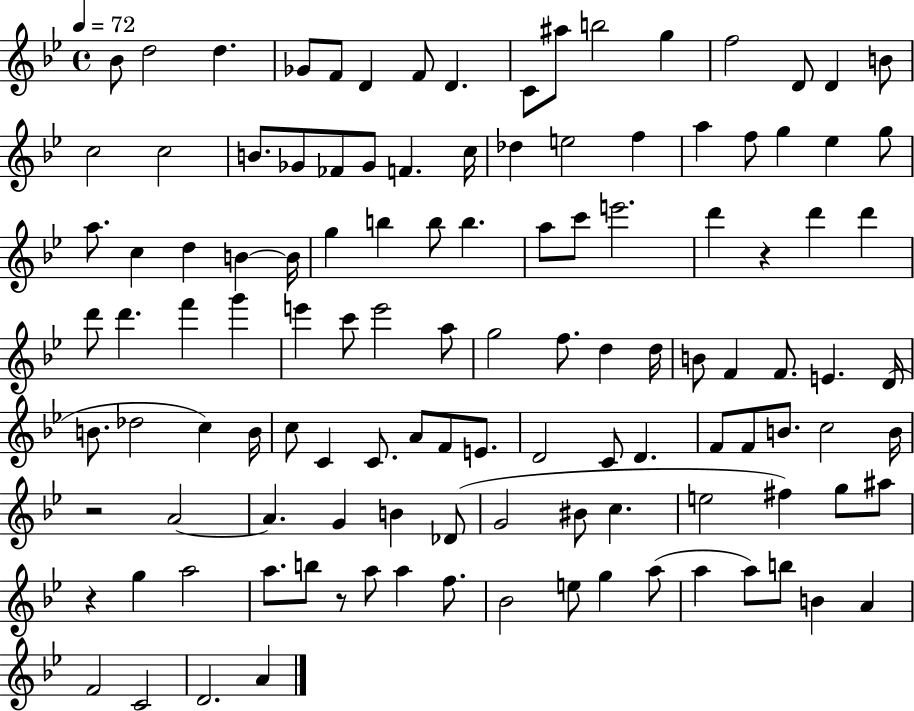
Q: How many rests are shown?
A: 4